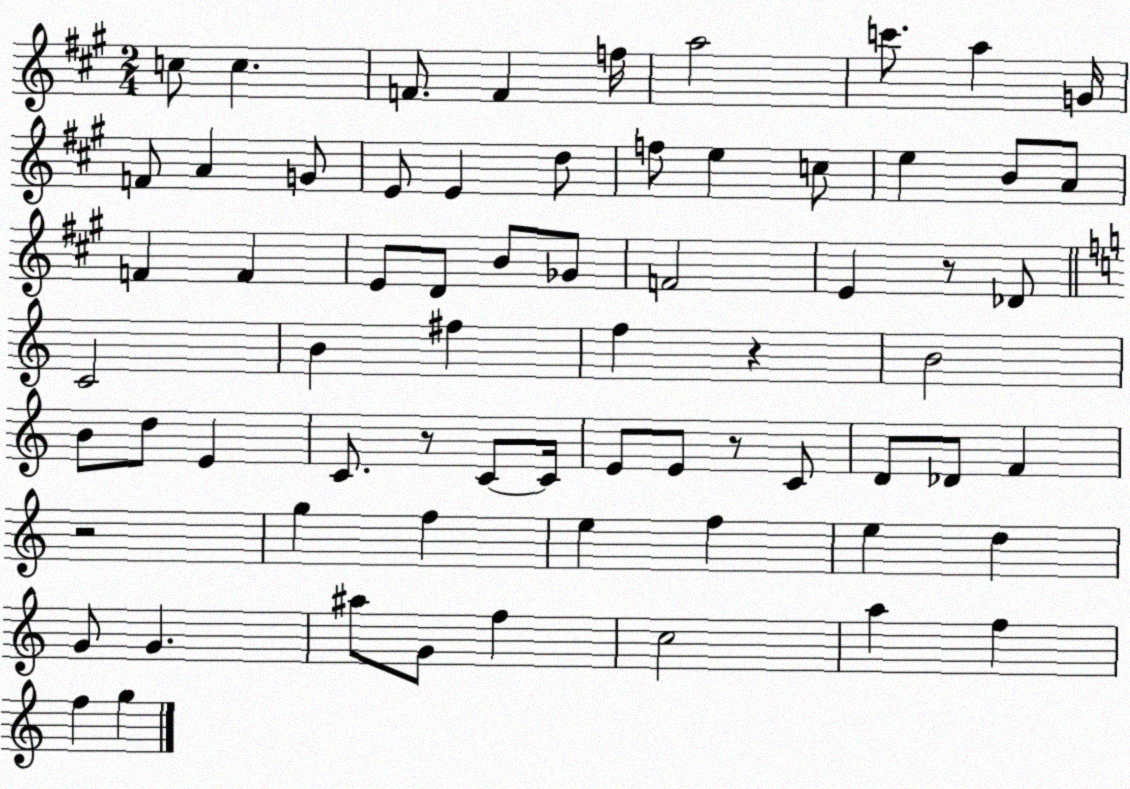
X:1
T:
M:2/4
L:1/8
K:A
=c =c3 | =F3/2 =F2 =f/2 | a4 | =c'3/2 a2 =G/2 |
=F A2 =G | E E2 d | =f e2 =c | e2 B A |
=F2 =F2 | E D B _G | =F4 | E2 z _D ||
K:C
C4 | B2 ^f2 | f2 z2 | B4 |
B d E2 | C3/2 z C- C/2 | E E z C | D _D F2 |
z4 | g2 f2 | e2 f2 | e2 d2 |
G G3 | ^a G f2 | c4 | a2 f2 |
f2 g2 |]